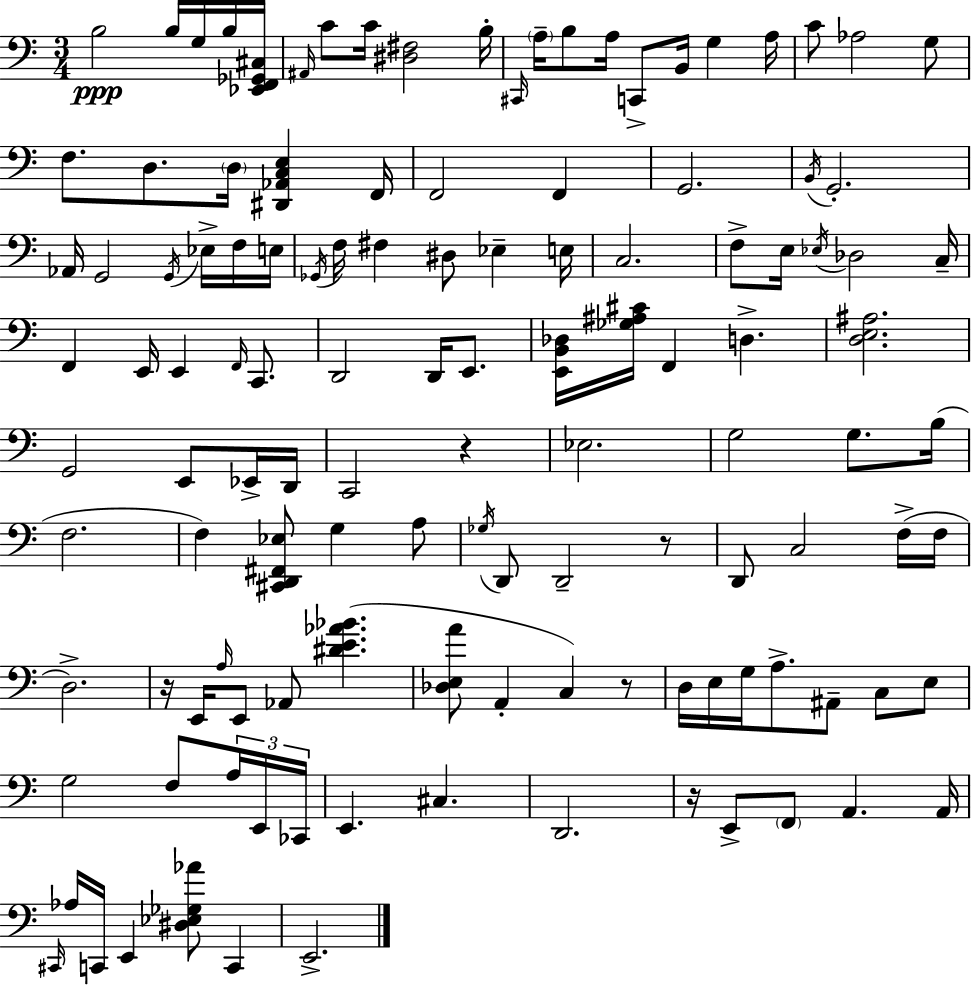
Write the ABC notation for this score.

X:1
T:
M:3/4
L:1/8
K:C clef=bass
!ppp!B,4 B,/2 G,/2 B,/2 [_E,,F,,_G,,^C,]/2 | {^A,,/2} C C/2 [^D,^F,]4 .B,/2 | {^C,,/2} !tenuto!A,/2 B, A,/2 !accent!=C,, B,,/2 G,2 A,/2 | C _A,4 G, |
F,3/2 D,3/2 D,/2 [^D,,_A,,C,E,]2 F,,/2 | F,,4 F,,2 | G,,6 | {/B,,/2} .G,,6 |
_A,,/2 G,,4 {/G,,/2} !accent!_E,/2 F,/2 =E,/2 | {/_G,,/2} F,/2 ^F,2 ^D, !tenuto!_E,2 =E,/2 | C,6 | !accent!F, E,/2 {/_E,/2} _D,4 !tenuto!C,/2 |
F,,2 E,,/2 E,,2 {F,,/2} C,,3/2 | D,,4 D,,/2 E,,3/2 | [E,,B,,_D,]/2 [_G,^A,^C]/2 F,,2 !accent!=D,3 | [D,E,^A,]6 |
G,,4 E,, !accent!_E,,/2 D,,/2 | C,,4 z2 | _E,6 | G,4 G,3/2 (B,/2 |
F,6 | F,2) [^C,,D,,^F,,_E,] G,2 A, | {/_G,/2} D,, !tenuto!D,,4 z | D,, C,4 (!accent!F,/2 F,/2 |
!accent!D,6) | z/2 E,,/2 {A,/2} E,, _A,, ([^DE_A_B]3 | [_D,E,A] .A,,2 C,2) z | D,/2 E,/2 G,/2 !accent!A,3/2 !tenuto!^A,, C, E, |
G,4 F, (3A,/2 E,,/2 _C,,/2 | E,,3 ^C,3 | D,,6 | z/2 !accent!E,, F,, A,,3 A,,/2 |
{^C,,/2} _A,/2 =C,,/2 E,,2 [^D,_E,_G,_A] =C,,2 | !accent!E,,6 |]